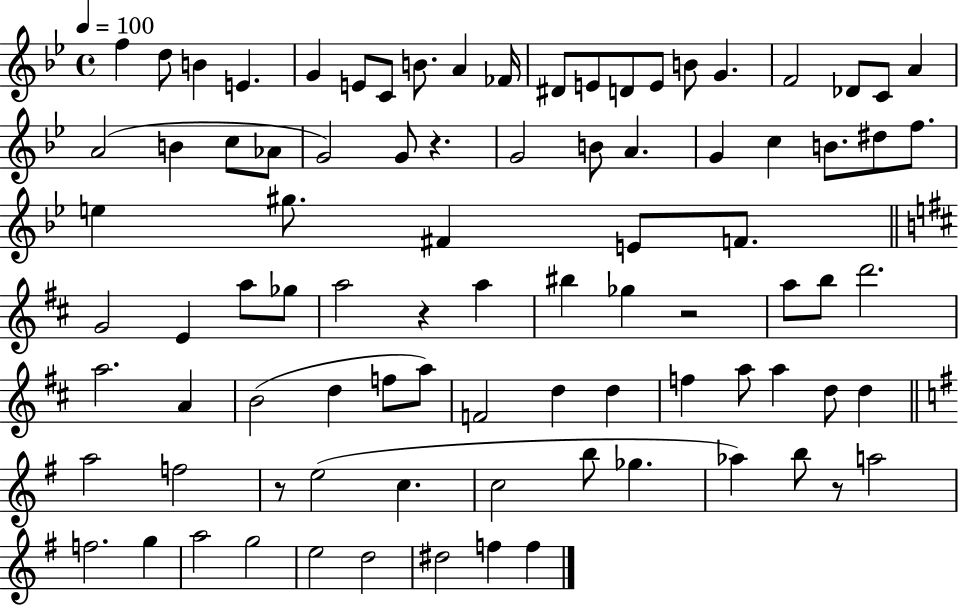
X:1
T:
M:C
L:1/8
Q:1/4=100
K:Bb
f2 d =B2 =E3 | G2 =E C =B3/2 A2 _F/2 | ^D =E =D =E =B G3 | F4 _D C A2 |
(A4 =B2 c _A | G4) G z3 | G4 =B A3 | G2 c2 =B3/2 ^d f3/2 |
=e2 ^g3/2 ^F2 =E =F3/2 ||
K:D
G4 E2 a _g | a4 z2 a2 | ^b2 _g2 z4 | a b d'6 |
a6 A2 | (B4 d2 =f a) | =F4 d2 d2 | =f2 a a2 d d2 ||
K:G
a4 =f4 | z (e4 c3 | c4 b _g3 | _a2) b z =a4 |
=f6 g2 | a4 g4 | e4 d4 | ^d4 =f2 =f2 |]